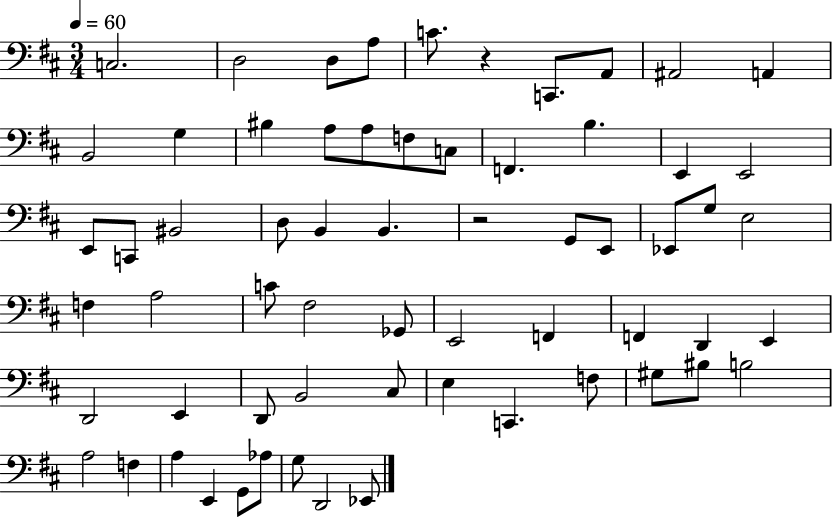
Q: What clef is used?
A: bass